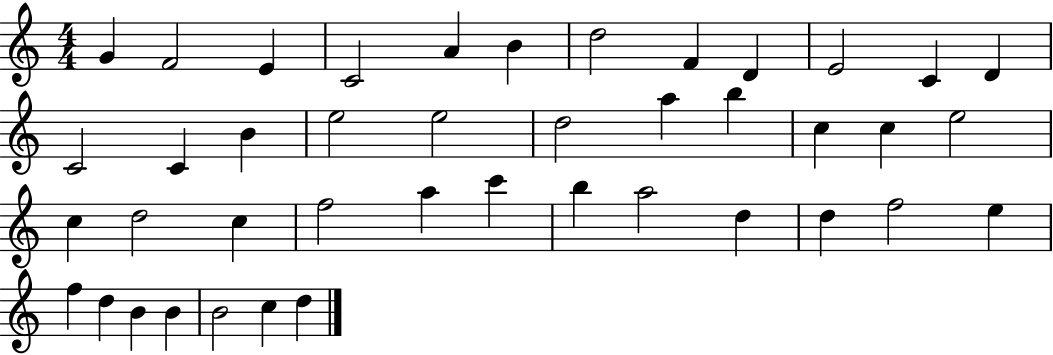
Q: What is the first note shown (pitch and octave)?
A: G4